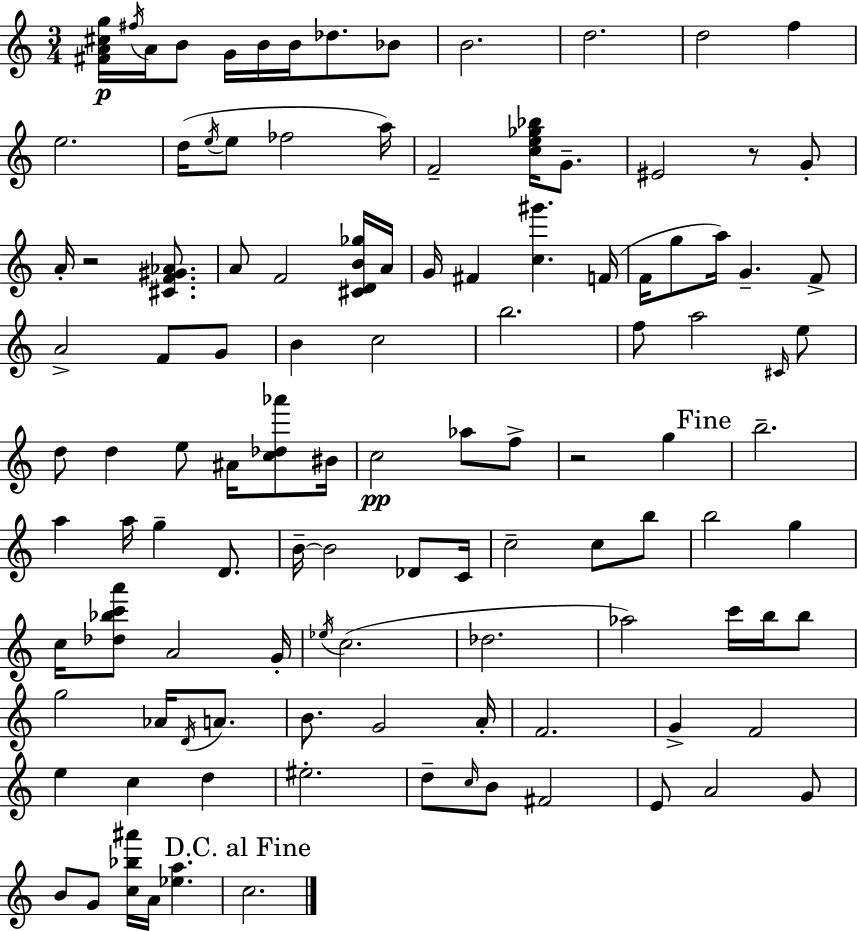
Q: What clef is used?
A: treble